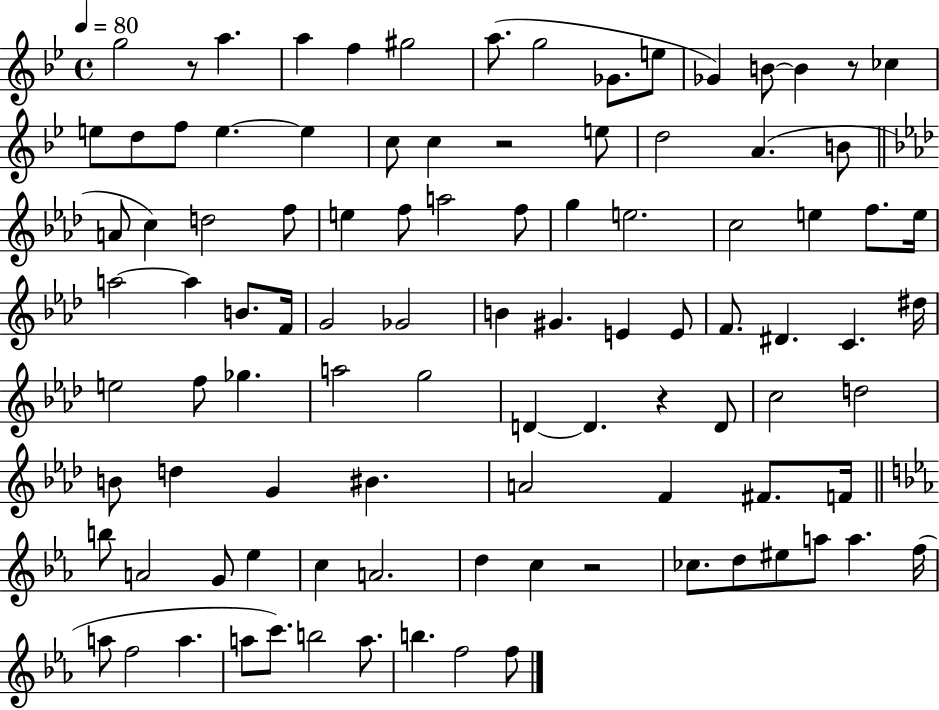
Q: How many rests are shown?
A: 5